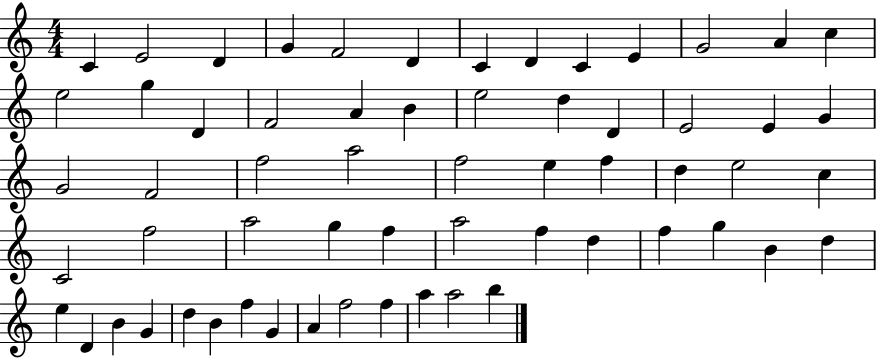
X:1
T:
M:4/4
L:1/8
K:C
C2 E4 D2 | G2 F4 D2 | C2 D2 C2 E2 | G4 A2 c2 |
e4 g2 D2 | F4 A2 B2 | e4 d2 D2 | E4 E2 G2 |
G4 F4 | f4 a4 | f4 e2 f2 | d2 e4 c2 |
C4 f4 | a4 g2 f2 | a4 f2 d2 | f2 g2 B2 d2 |
e2 D2 B2 G2 | d2 B2 f2 G2 | A2 f4 f2 | a2 a4 b2 |]